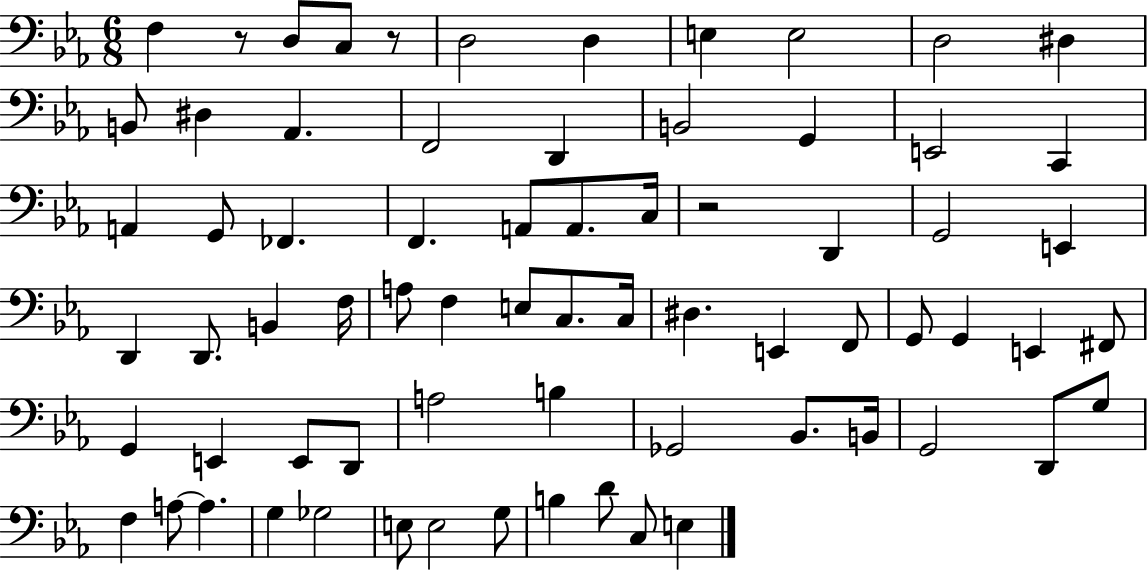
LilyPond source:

{
  \clef bass
  \numericTimeSignature
  \time 6/8
  \key ees \major
  f4 r8 d8 c8 r8 | d2 d4 | e4 e2 | d2 dis4 | \break b,8 dis4 aes,4. | f,2 d,4 | b,2 g,4 | e,2 c,4 | \break a,4 g,8 fes,4. | f,4. a,8 a,8. c16 | r2 d,4 | g,2 e,4 | \break d,4 d,8. b,4 f16 | a8 f4 e8 c8. c16 | dis4. e,4 f,8 | g,8 g,4 e,4 fis,8 | \break g,4 e,4 e,8 d,8 | a2 b4 | ges,2 bes,8. b,16 | g,2 d,8 g8 | \break f4 a8~ a4. | g4 ges2 | e8 e2 g8 | b4 d'8 c8 e4 | \break \bar "|."
}